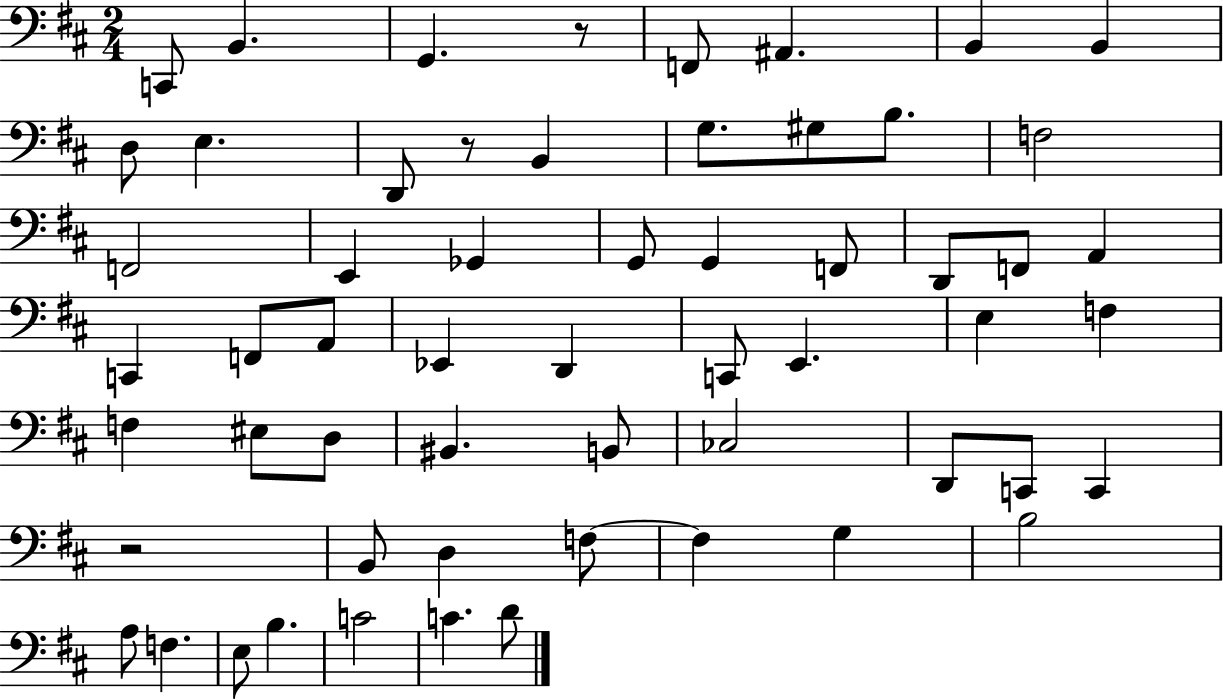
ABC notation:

X:1
T:
M:2/4
L:1/8
K:D clef=bass
=C,, B,,3 | G,,3 z | =F,, ^A,,3 | B,,2 B,,2 |
D, E,3 | D,, z B,,2 | G,3/2 ^G, B,3/2 | =F,4 |
=F,,4 | E,,2 _G,,2 | G,, G,,2 =F,, | D,, =F,, A,,2 |
=C,,2 =F,, A,, | _E,,2 D,,2 | =C,, E,,3 | E,2 =F,2 |
=F,2 ^E, D, | ^B,,3 =B,, | _C,4 | D,, =C,, =C,,2 |
z4 | B,, D,2 =F,- | =F,2 G,2 | B,4 |
A, =F,3 | E, B,3 | =C4 | =C3 D |]